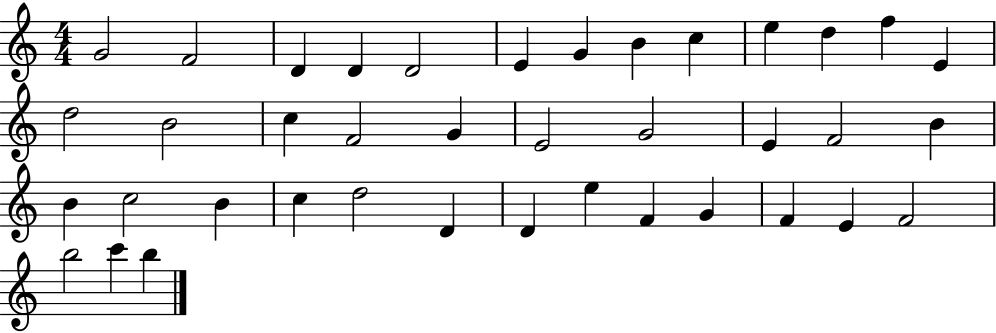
X:1
T:
M:4/4
L:1/8
K:C
G4 F4 | D2 D2 D4 | E2 G2 B2 c2 | e2 d2 f2 E2 |
d4 B4 | c2 F4 G2 | E4 G4 | E2 F4 B2 |
B2 c4 B2 | c2 d4 D2 | D2 e2 F2 G2 | F2 E2 F4 |
b4 c'2 b2 |]